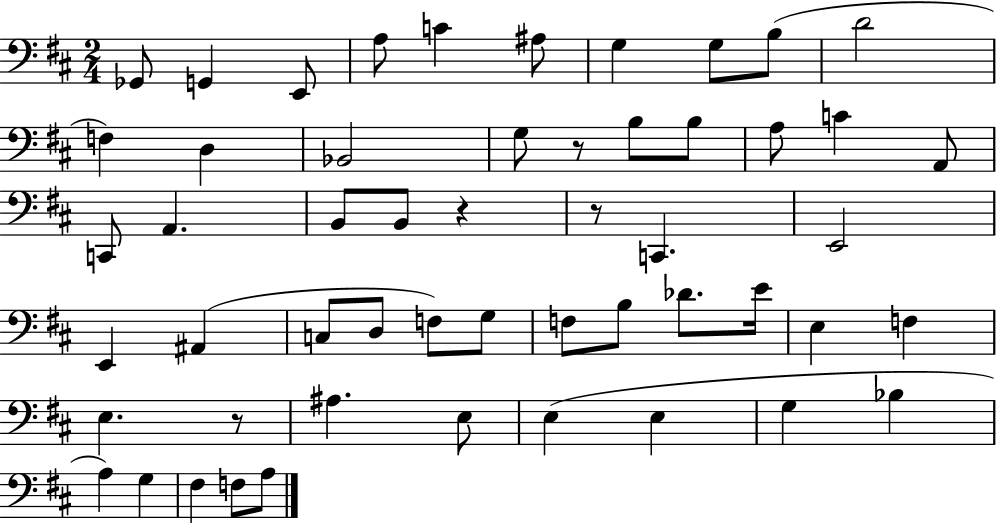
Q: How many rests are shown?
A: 4